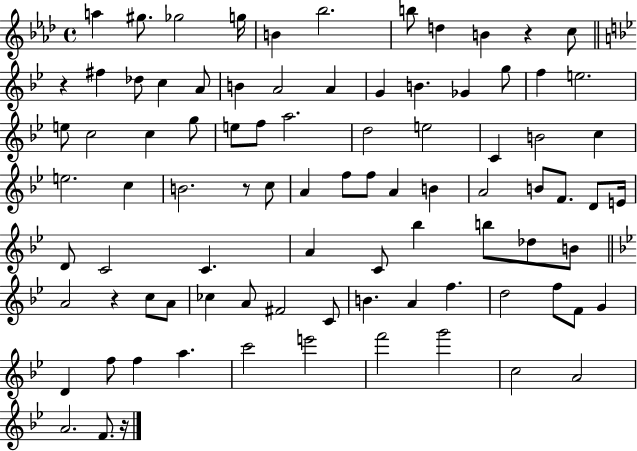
A5/q G#5/e. Gb5/h G5/s B4/q Bb5/h. B5/e D5/q B4/q R/q C5/e R/q F#5/q Db5/e C5/q A4/e B4/q A4/h A4/q G4/q B4/q. Gb4/q G5/e F5/q E5/h. E5/e C5/h C5/q G5/e E5/e F5/e A5/h. D5/h E5/h C4/q B4/h C5/q E5/h. C5/q B4/h. R/e C5/e A4/q F5/e F5/e A4/q B4/q A4/h B4/e F4/e. D4/e E4/s D4/e C4/h C4/q. A4/q C4/e Bb5/q B5/e Db5/e B4/e A4/h R/q C5/e A4/e Cb5/q A4/e F#4/h C4/e B4/q. A4/q F5/q. D5/h F5/e F4/e G4/q D4/q F5/e F5/q A5/q. C6/h E6/h F6/h G6/h C5/h A4/h A4/h. F4/e. R/s